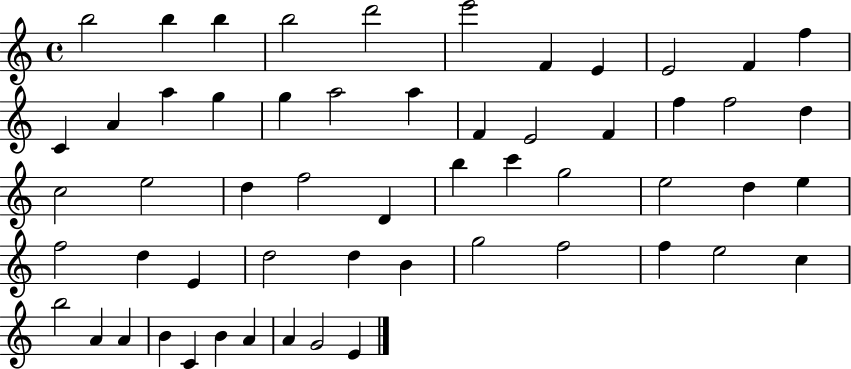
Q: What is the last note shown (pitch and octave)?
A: E4